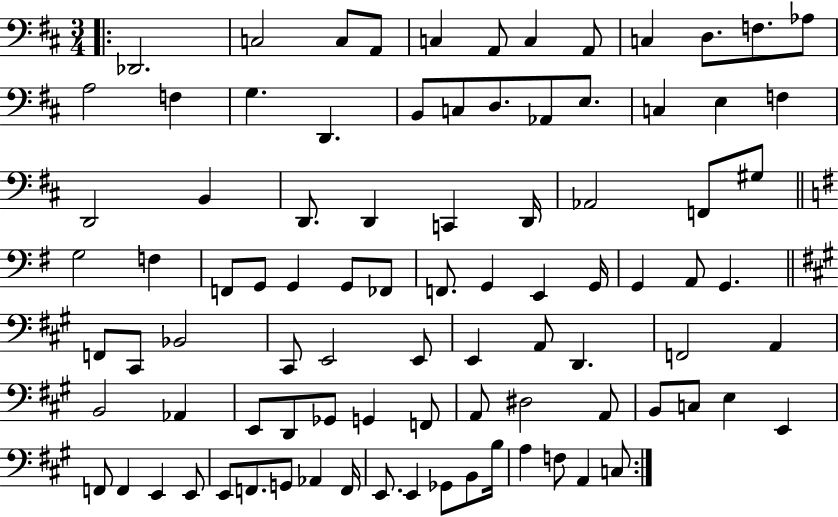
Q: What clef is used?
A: bass